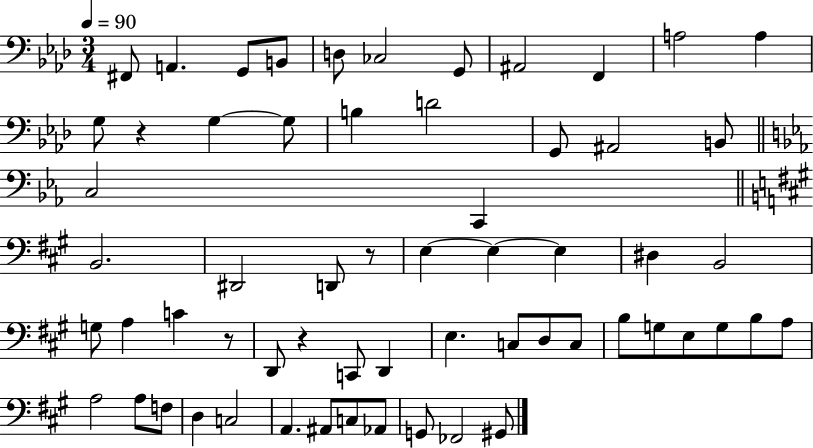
X:1
T:
M:3/4
L:1/8
Q:1/4=90
K:Ab clef=bass
^F,, =A,,3 G,, =B,, | =D, _C,4 G,, | ^A,,4 F,,2 | =A,4 =A,2 |
G, z2 G,2- G, | =B,2 =D4 | G,, ^A,,4 =B,, ||
K:Cm clef=bass
C,4 C,,2 ||
K:A clef=bass
B,,6 | ^D,,4 =D,, z | E,2- E,2- E,2 | ^D,2 B,,4 |
=G, A,2 =C2 z | D,, z2 =C,, D,,2 | E,3 =C, D, =C, | B, =G, E, =G, B, A, |
A,4 A, =F, | D,2 =C,4 | A,,3 ^A,, =C, _A,, | =G,, _F,,4 ^G,, |]